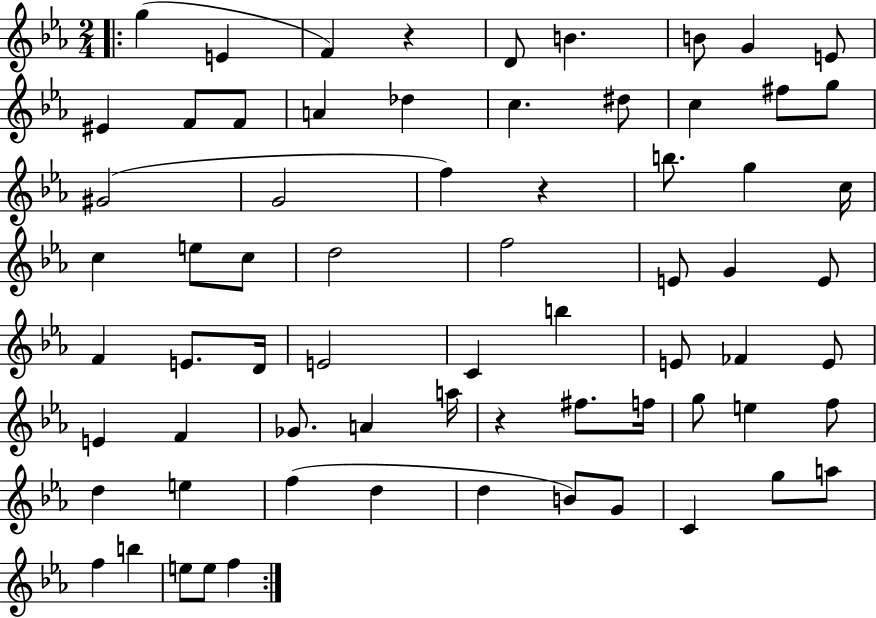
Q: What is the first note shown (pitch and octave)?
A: G5